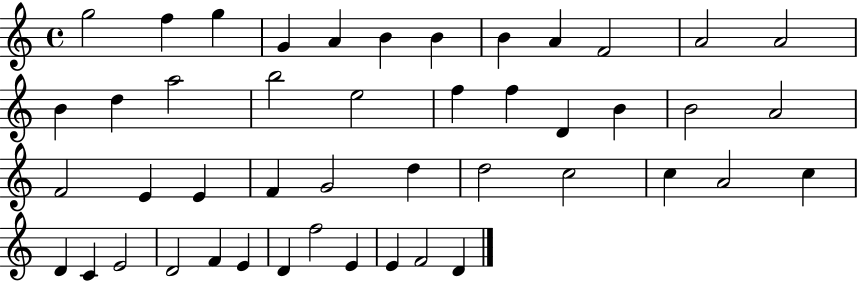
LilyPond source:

{
  \clef treble
  \time 4/4
  \defaultTimeSignature
  \key c \major
  g''2 f''4 g''4 | g'4 a'4 b'4 b'4 | b'4 a'4 f'2 | a'2 a'2 | \break b'4 d''4 a''2 | b''2 e''2 | f''4 f''4 d'4 b'4 | b'2 a'2 | \break f'2 e'4 e'4 | f'4 g'2 d''4 | d''2 c''2 | c''4 a'2 c''4 | \break d'4 c'4 e'2 | d'2 f'4 e'4 | d'4 f''2 e'4 | e'4 f'2 d'4 | \break \bar "|."
}